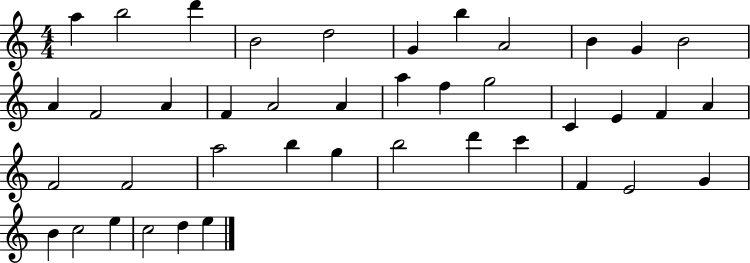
A5/q B5/h D6/q B4/h D5/h G4/q B5/q A4/h B4/q G4/q B4/h A4/q F4/h A4/q F4/q A4/h A4/q A5/q F5/q G5/h C4/q E4/q F4/q A4/q F4/h F4/h A5/h B5/q G5/q B5/h D6/q C6/q F4/q E4/h G4/q B4/q C5/h E5/q C5/h D5/q E5/q